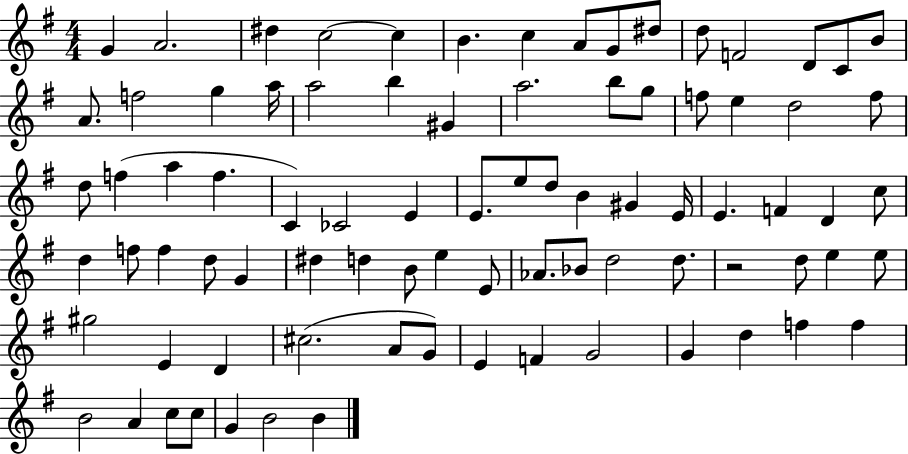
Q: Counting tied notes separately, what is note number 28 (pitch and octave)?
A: D5